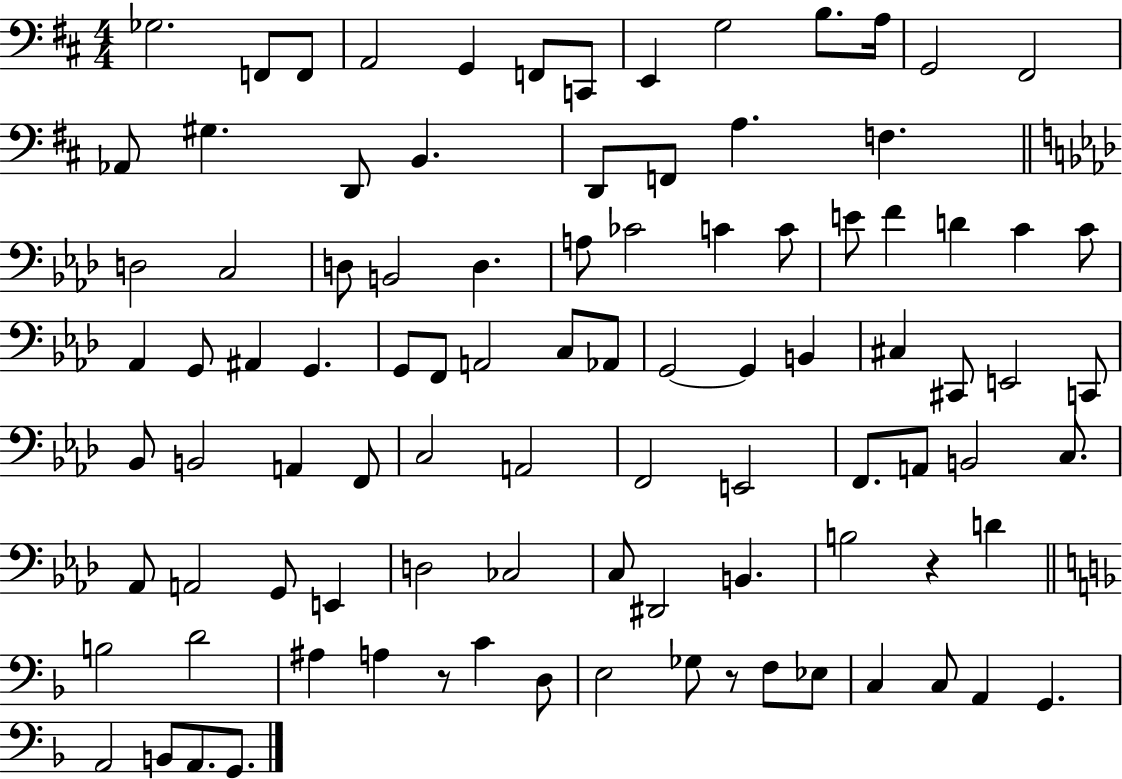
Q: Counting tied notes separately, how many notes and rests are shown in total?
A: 95